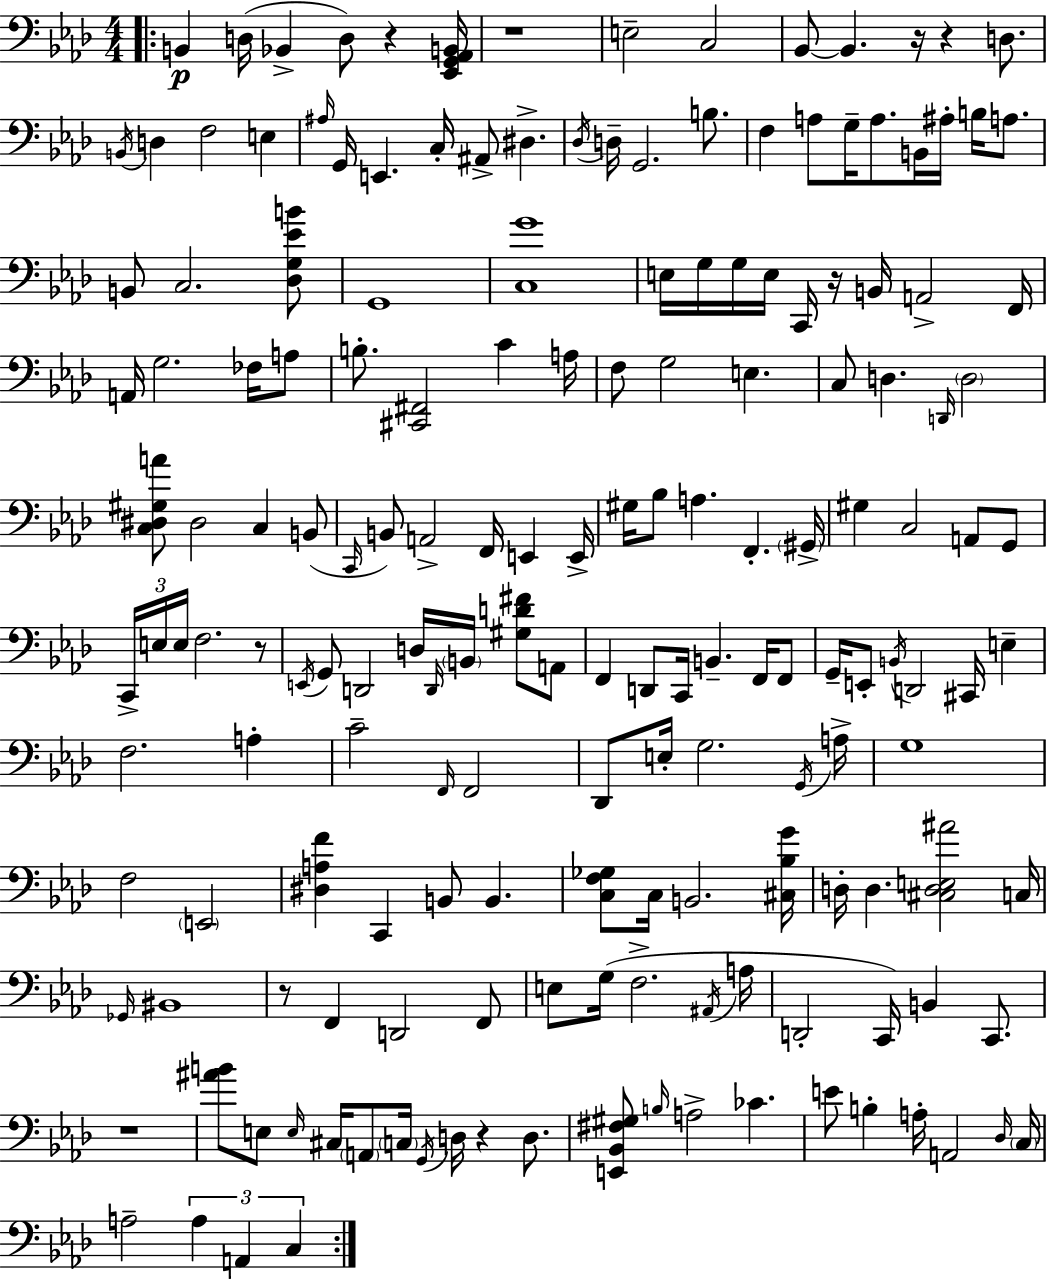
X:1
T:
M:4/4
L:1/8
K:Fm clef=bass
|: !p!=B,,2 (=D,/2 !accent!_B,,2 =D,) z2 [E,,G,,A,,=B,,]/2 | z8 | !tenuto!=E,4 C,4 | B,,- B,,3 z/2 z2 =D,3/2 |
{/=B,,/2} =D,2 F,4 =E,2 | {^A,/2} G,,/2 =E,,3 .C,/2 !accent!^A,, !accent!^D,3 | {/D,/2} !tenuto!=D,/2 G,,6 =B,3/2 | F,2 =A, !tenuto!G,/2 =A,3/2 =B,,/2 .^A,/2 =B,/2 =A,3/2 |
=B,, C,6 [D,G,E=B] | G,,8 | [C,G]8 | =E,/2 G,/2 G,/2 =E,/2 C,,/2 z/2 =B,,/2 !accent!=A,,4 F,,/2 |
=A,,/2 G,6 _F,/2 =A, | .=B,3/2 [^C,,^F,,]4 =C2 =A,/2 | F, G,4 =E,3 | C, =D,3 {=D,,/2} =D,4 |
[C,^D,^G,=A] ^D,4 C,2 (=B,, | {C,,/2} =B,,) !accent!=A,,4 F,,/2 =E,,2 !accent!=E,,/2 | ^G,/2 B, =A,3 .F,,3 !accent!^G,,/2 | ^G,2 C,4 =A,, =G,, |
(3!accent!C,,/2 =E,/2 =E,/2 F,6 z | {/=E,,/2} G,, =D,,4 =D,/2 {=D,,/2} =B,,/2 [^G,=D^F] =A,, | F,,2 =D,, C,,/2 !tenuto!=B,,3 F,,/2 F,, | !tenuto!G,,/2 .=E,, {/=B,,/2} =D,,4 ^C,,/2 !tenuto!=E,2 |
F,6 .=A,2 | !tenuto!C4 {F,,/2} F,,4 | D,, .=E,/2 G,6 {/G,,/2} !accent!=A,/2 | G,8 |
F,4 =E,,4 | [^D,=A,F]2 C,,2 =B,, =B,,3 | [C,F,_G,] C,/2 =B,,6 [^C,_B,=G]/2 | .=D,/2 =D,3 [^C,=D,=E,^A]4 =C,/2 |
{_G,,/2} ^B,,8 | z F,,2 =D,,4 F,, | =E, (G,/2 !accent!F,6 {/^A,,/2} =A,/2 | .=D,,4 C,,/2) =B,,2 C,,3/2 |
z8 | [^A=B] =E, {=E,/2} ^C,/2 =A,, =C,/2 {/G,,/2} =D,/2 z2 =D,3/2 | [=E,,B,,^F,^G,] {=B,/2} !accent!=A,4 _C3 | =E .=B,2 .=A,/2 =A,,4 {D,/2} C,/2 |
!tenuto!=A,4 (3=A,2 =A,,2 C,2 :|